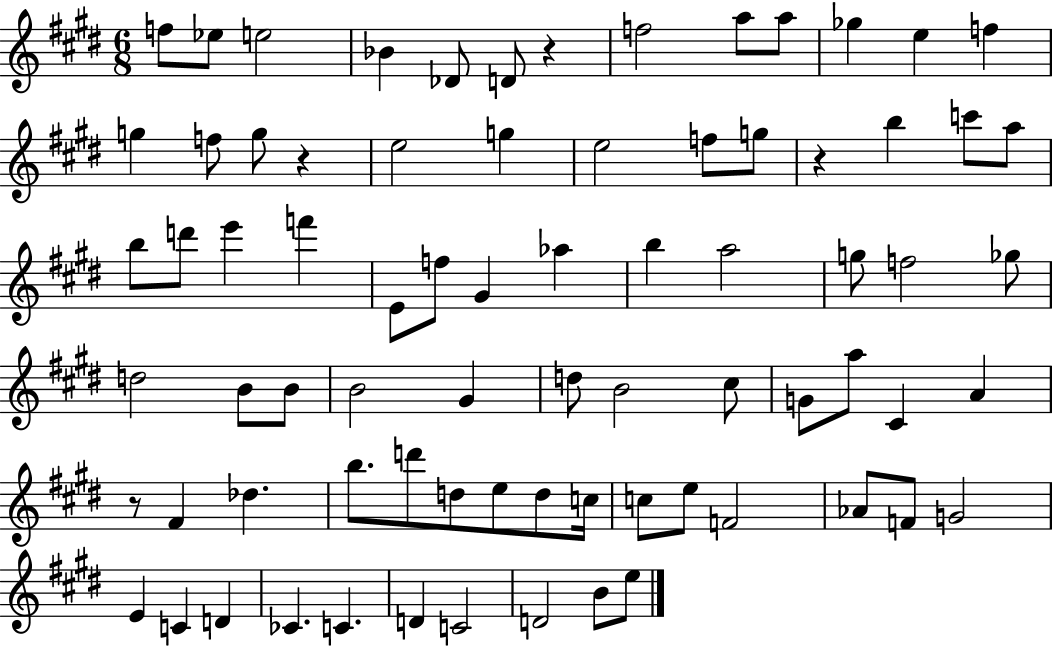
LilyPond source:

{
  \clef treble
  \numericTimeSignature
  \time 6/8
  \key e \major
  f''8 ees''8 e''2 | bes'4 des'8 d'8 r4 | f''2 a''8 a''8 | ges''4 e''4 f''4 | \break g''4 f''8 g''8 r4 | e''2 g''4 | e''2 f''8 g''8 | r4 b''4 c'''8 a''8 | \break b''8 d'''8 e'''4 f'''4 | e'8 f''8 gis'4 aes''4 | b''4 a''2 | g''8 f''2 ges''8 | \break d''2 b'8 b'8 | b'2 gis'4 | d''8 b'2 cis''8 | g'8 a''8 cis'4 a'4 | \break r8 fis'4 des''4. | b''8. d'''8 d''8 e''8 d''8 c''16 | c''8 e''8 f'2 | aes'8 f'8 g'2 | \break e'4 c'4 d'4 | ces'4. c'4. | d'4 c'2 | d'2 b'8 e''8 | \break \bar "|."
}